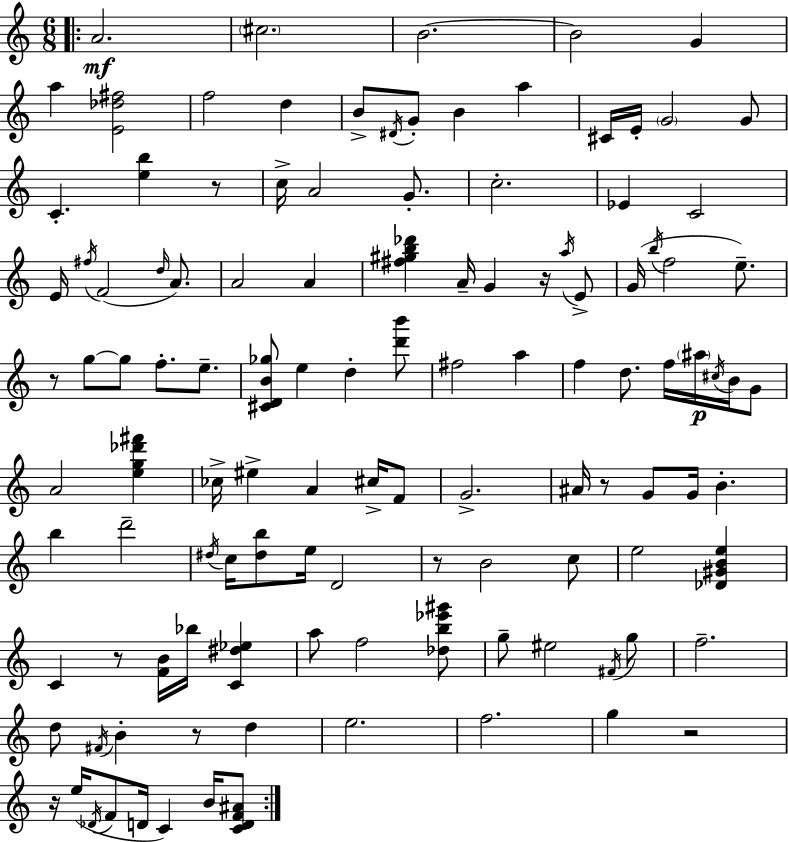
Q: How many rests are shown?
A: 9